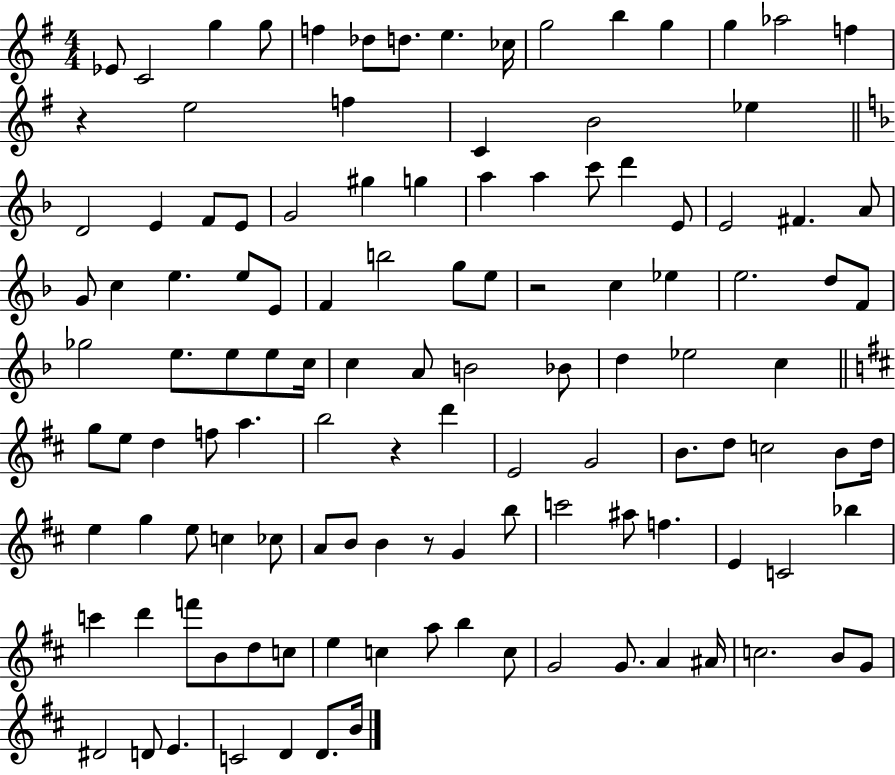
X:1
T:
M:4/4
L:1/8
K:G
_E C4 g2 g | =f2 _d =d3/2 e3 _c/2 | g4 b2 g2 | g2 _a4 =f2 |
z2 e4 =f2 | C2 B4 _e2 ||
K:F
D4 E2 F E | G4 ^g2 =g2 | a2 a2 c' d'2 E | E4 ^F3 A |
G c2 e3 e E | F2 =b4 g e | z4 c2 _e2 | e6 d F |
_g4 e3/2 e e c/2 | c2 A =B4 _B | d2 _e4 c2 ||
K:Bm
g e d2 =f a3 | b4 z2 d'2 | E4 G4 | B3/2 d =c4 B d/2 |
e2 g2 e =c2 _c | A B B2 z G2 b | =c'4 ^a =f3 | E2 =C4 _b2 |
=c'2 d'2 =f' B d =c | e2 =c2 a b2 =c | G4 G3/2 A2 ^A/2 | =c6 B G |
^D4 =D E3 | =C4 D2 D3/2 B/2 |]